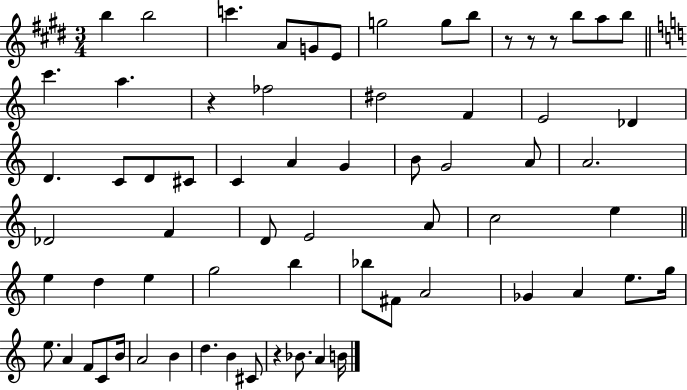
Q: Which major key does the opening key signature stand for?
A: E major